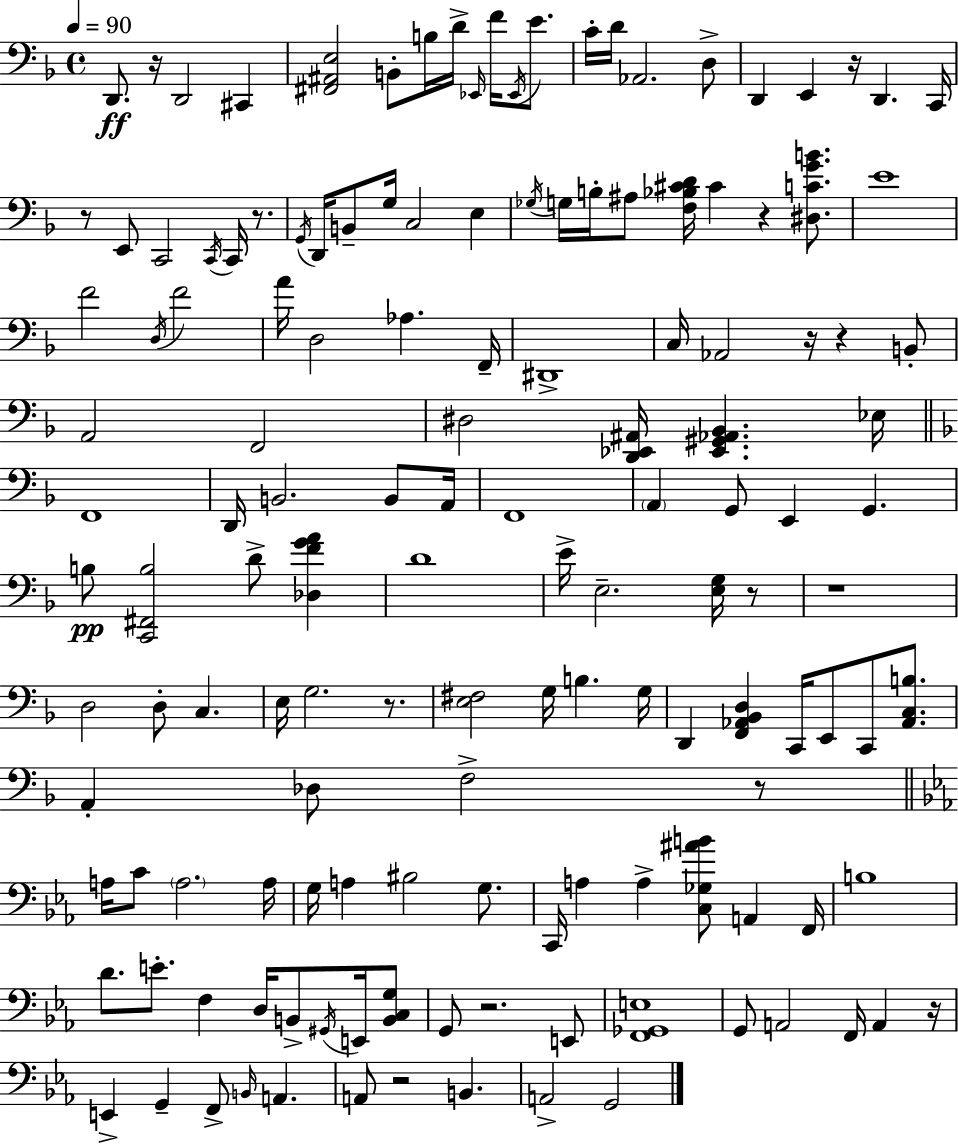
D2/e. R/s D2/h C#2/q [F#2,A#2,E3]/h B2/e B3/s D4/s {Eb2/s} F4/s {Eb2/s} E4/e. C4/s D4/s Ab2/h. D3/e D2/q E2/q R/s D2/q. C2/s R/e E2/e C2/h {C2/s} C2/s R/e. {G2/s} D2/s B2/e G3/s C3/h E3/q {Gb3/s} G3/s B3/s A#3/e [F3,Bb3,C#4,D4]/s C#4/q R/q [D#3,C4,G4,B4]/e. E4/w F4/h {D3/s} F4/h A4/s D3/h Ab3/q. F2/s D#2/w C3/s Ab2/h R/s R/q B2/e A2/h F2/h D#3/h [D2,Eb2,A#2]/s [Eb2,G#2,Ab2,Bb2]/q. Eb3/s F2/w D2/s B2/h. B2/e A2/s F2/w A2/q G2/e E2/q G2/q. B3/e [C2,F#2,B3]/h D4/e [Db3,F4,G4,A4]/q D4/w E4/s E3/h. [E3,G3]/s R/e R/w D3/h D3/e C3/q. E3/s G3/h. R/e. [E3,F#3]/h G3/s B3/q. G3/s D2/q [F2,Ab2,Bb2,D3]/q C2/s E2/e C2/e [Ab2,C3,B3]/e. A2/q Db3/e F3/h R/e A3/s C4/e A3/h. A3/s G3/s A3/q B#3/h G3/e. C2/s A3/q A3/q [C3,Gb3,A#4,B4]/e A2/q F2/s B3/w D4/e. E4/e. F3/q D3/s B2/e {G#2/s} E2/s [B2,C3,G3]/e G2/e R/h. E2/e [F2,Gb2,E3]/w G2/e A2/h F2/s A2/q R/s E2/q G2/q F2/e {B2/s} A2/q. A2/e R/h B2/q. A2/h G2/h